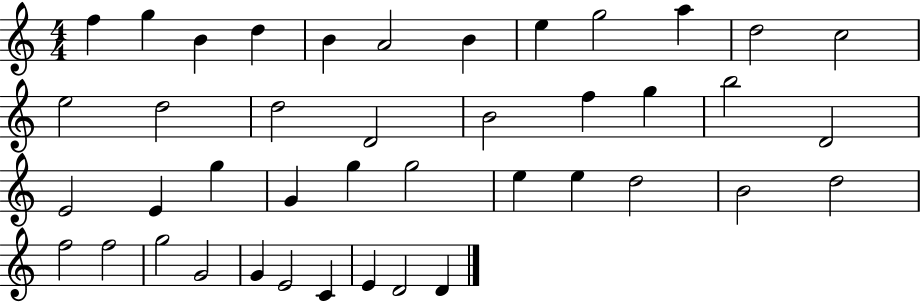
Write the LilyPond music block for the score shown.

{
  \clef treble
  \numericTimeSignature
  \time 4/4
  \key c \major
  f''4 g''4 b'4 d''4 | b'4 a'2 b'4 | e''4 g''2 a''4 | d''2 c''2 | \break e''2 d''2 | d''2 d'2 | b'2 f''4 g''4 | b''2 d'2 | \break e'2 e'4 g''4 | g'4 g''4 g''2 | e''4 e''4 d''2 | b'2 d''2 | \break f''2 f''2 | g''2 g'2 | g'4 e'2 c'4 | e'4 d'2 d'4 | \break \bar "|."
}